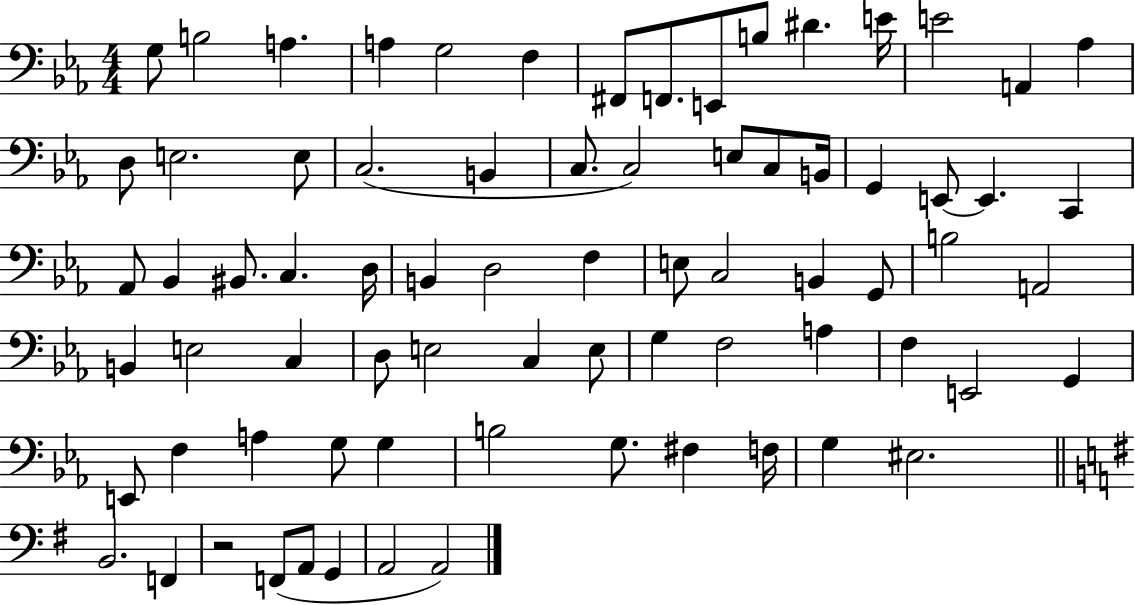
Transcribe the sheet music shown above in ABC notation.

X:1
T:
M:4/4
L:1/8
K:Eb clef=bass
G, =B,4 =A,3 | =A,2 G,4 F,2 | ^F,, =F,,3/2 =E,, =B, ^D3 =E/2 | =E4 =A,,2 _A,2 |
D, =E,6 =E, | (C,6 =B,,2 | C,3/2 C,4) =E, C, =B,,/2 | G,,2 =E,,- =E,,3 C,,2 |
A,, B,,2 ^B,,3/2 C,3 D,/2 | =B,,2 D,4 F,2 | =E, C,4 =B,,2 G,, | =B,4 =A,,4 |
=B,,2 =E,4 C,2 | D, =E,4 C,2 =E, | G,2 F,4 =A,2 | F,2 =E,,4 G,,2 |
=E,, F,2 =A,2 G, G,2 | =B,4 G,3/2 ^F,2 =F,/2 | G,2 ^E,6 ||
K:G clef=bass
B,,6 =F,,2 | z4 (=F,, A,, G,,2 | A,,4 A,,4) |]